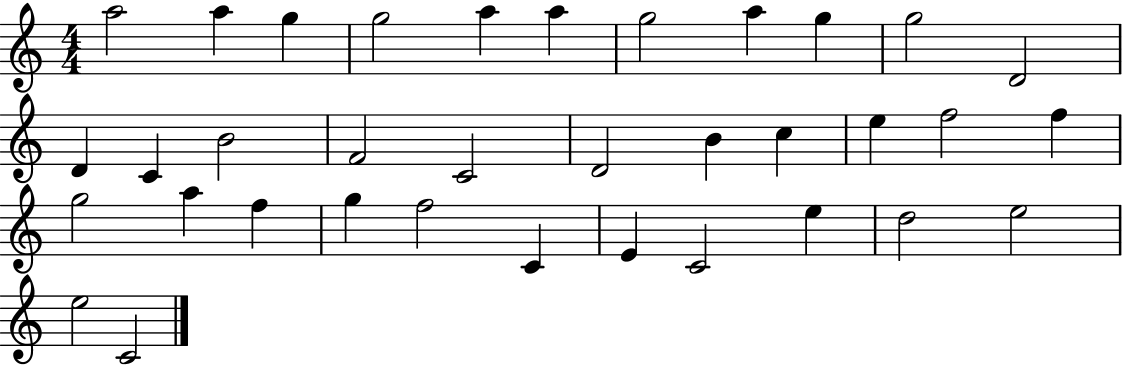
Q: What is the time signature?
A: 4/4